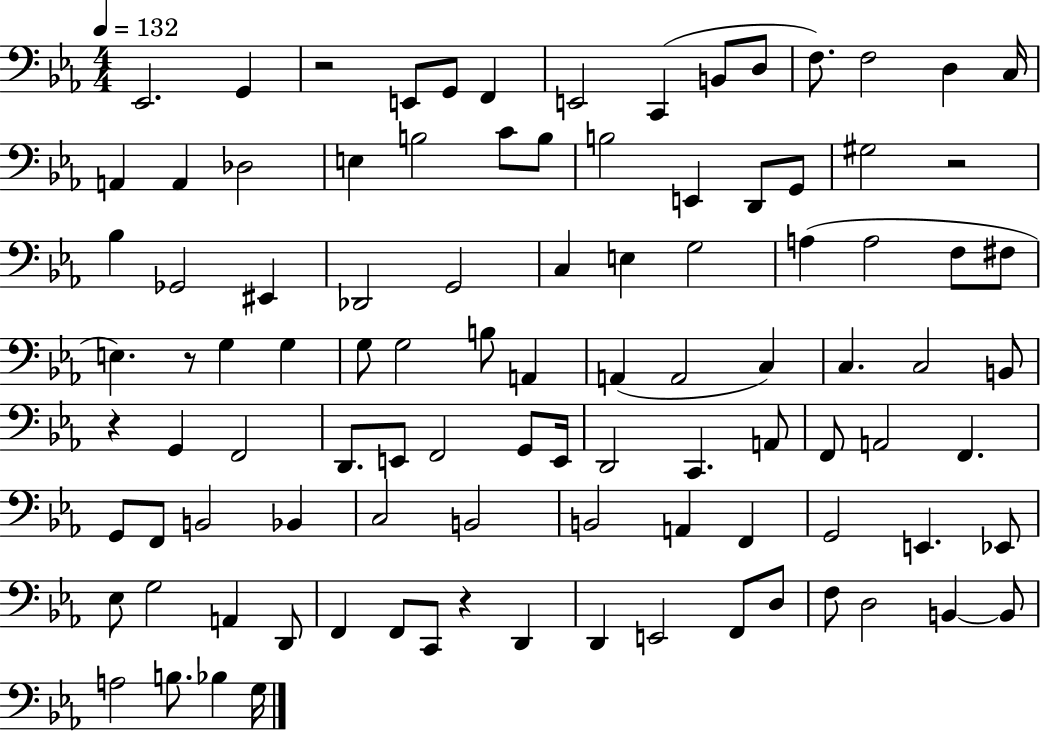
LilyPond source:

{
  \clef bass
  \numericTimeSignature
  \time 4/4
  \key ees \major
  \tempo 4 = 132
  ees,2. g,4 | r2 e,8 g,8 f,4 | e,2 c,4( b,8 d8 | f8.) f2 d4 c16 | \break a,4 a,4 des2 | e4 b2 c'8 b8 | b2 e,4 d,8 g,8 | gis2 r2 | \break bes4 ges,2 eis,4 | des,2 g,2 | c4 e4 g2 | a4( a2 f8 fis8 | \break e4.) r8 g4 g4 | g8 g2 b8 a,4 | a,4( a,2 c4) | c4. c2 b,8 | \break r4 g,4 f,2 | d,8. e,8 f,2 g,8 e,16 | d,2 c,4. a,8 | f,8 a,2 f,4. | \break g,8 f,8 b,2 bes,4 | c2 b,2 | b,2 a,4 f,4 | g,2 e,4. ees,8 | \break ees8 g2 a,4 d,8 | f,4 f,8 c,8 r4 d,4 | d,4 e,2 f,8 d8 | f8 d2 b,4~ b,8 | \break a2 b8. bes4 g16 | \bar "|."
}